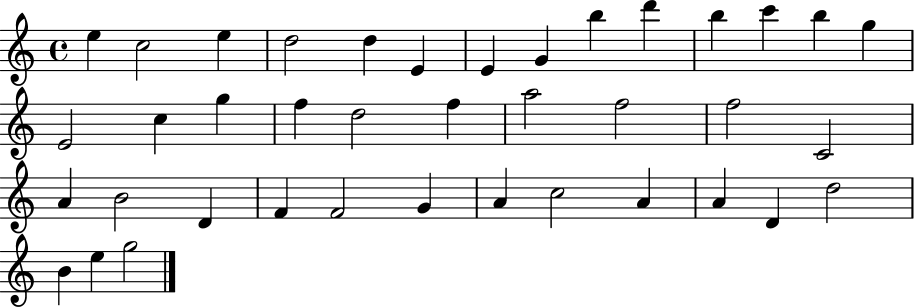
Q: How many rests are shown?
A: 0